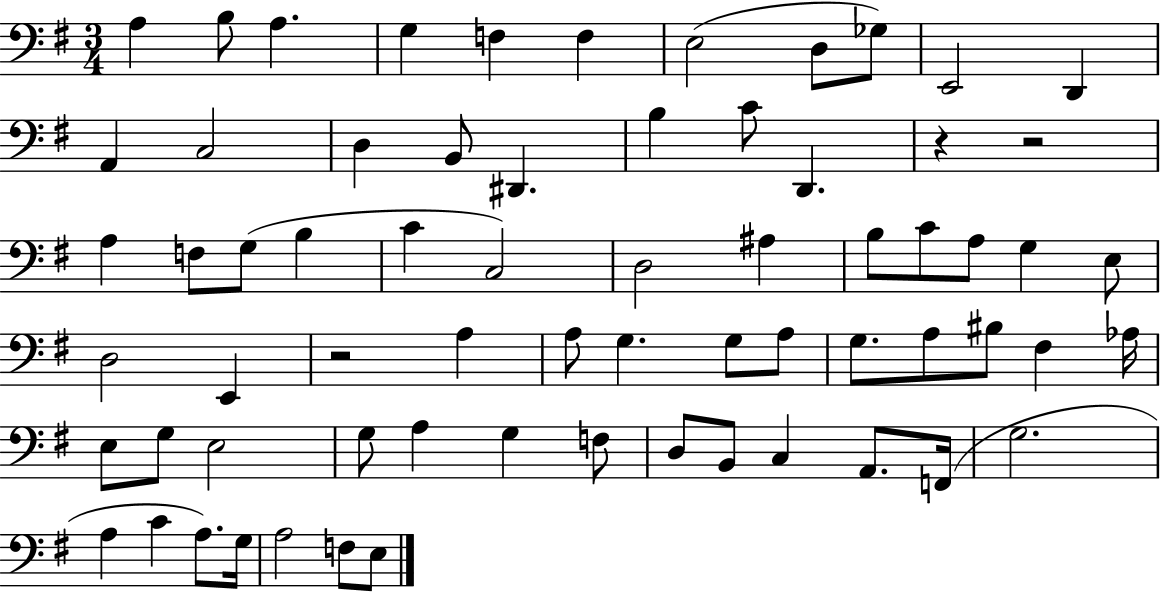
A3/q B3/e A3/q. G3/q F3/q F3/q E3/h D3/e Gb3/e E2/h D2/q A2/q C3/h D3/q B2/e D#2/q. B3/q C4/e D2/q. R/q R/h A3/q F3/e G3/e B3/q C4/q C3/h D3/h A#3/q B3/e C4/e A3/e G3/q E3/e D3/h E2/q R/h A3/q A3/e G3/q. G3/e A3/e G3/e. A3/e B#3/e F#3/q Ab3/s E3/e G3/e E3/h G3/e A3/q G3/q F3/e D3/e B2/e C3/q A2/e. F2/s G3/h. A3/q C4/q A3/e. G3/s A3/h F3/e E3/e